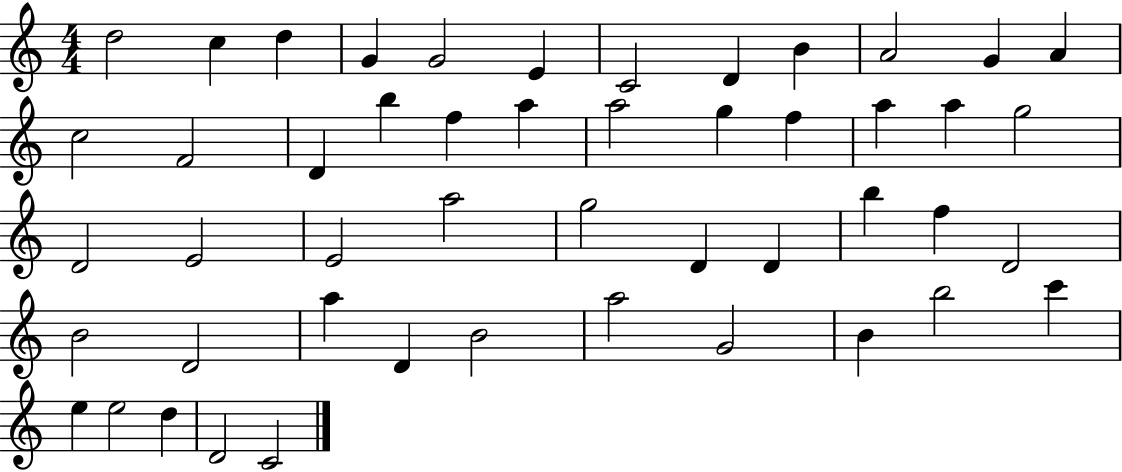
D5/h C5/q D5/q G4/q G4/h E4/q C4/h D4/q B4/q A4/h G4/q A4/q C5/h F4/h D4/q B5/q F5/q A5/q A5/h G5/q F5/q A5/q A5/q G5/h D4/h E4/h E4/h A5/h G5/h D4/q D4/q B5/q F5/q D4/h B4/h D4/h A5/q D4/q B4/h A5/h G4/h B4/q B5/h C6/q E5/q E5/h D5/q D4/h C4/h